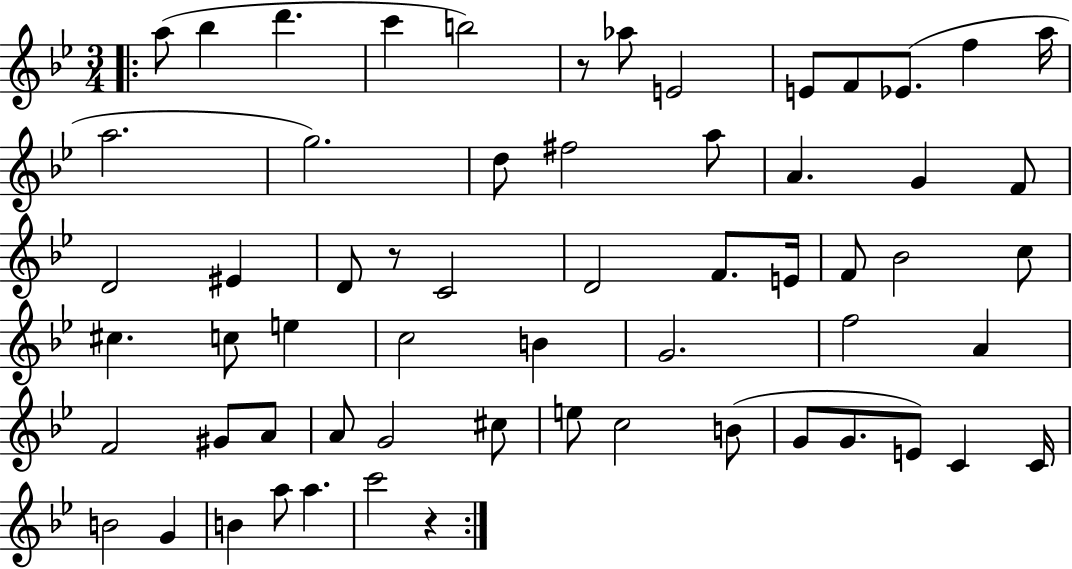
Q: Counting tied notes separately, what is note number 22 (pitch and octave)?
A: E#4